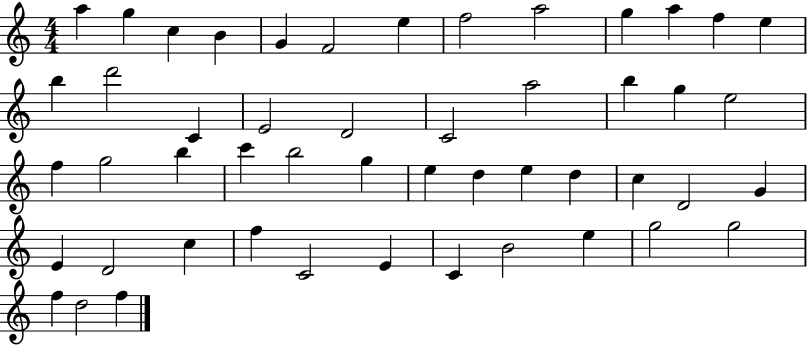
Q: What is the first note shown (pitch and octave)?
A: A5